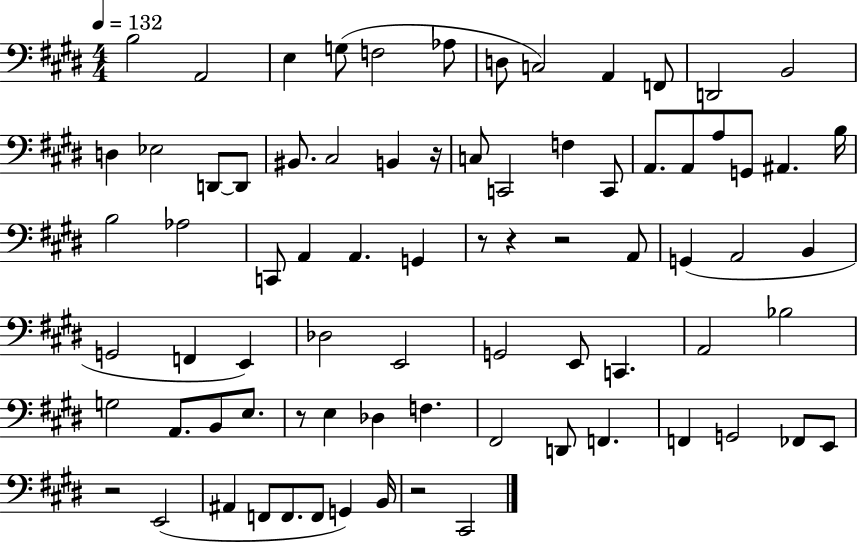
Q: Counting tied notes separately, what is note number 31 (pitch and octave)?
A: Ab3